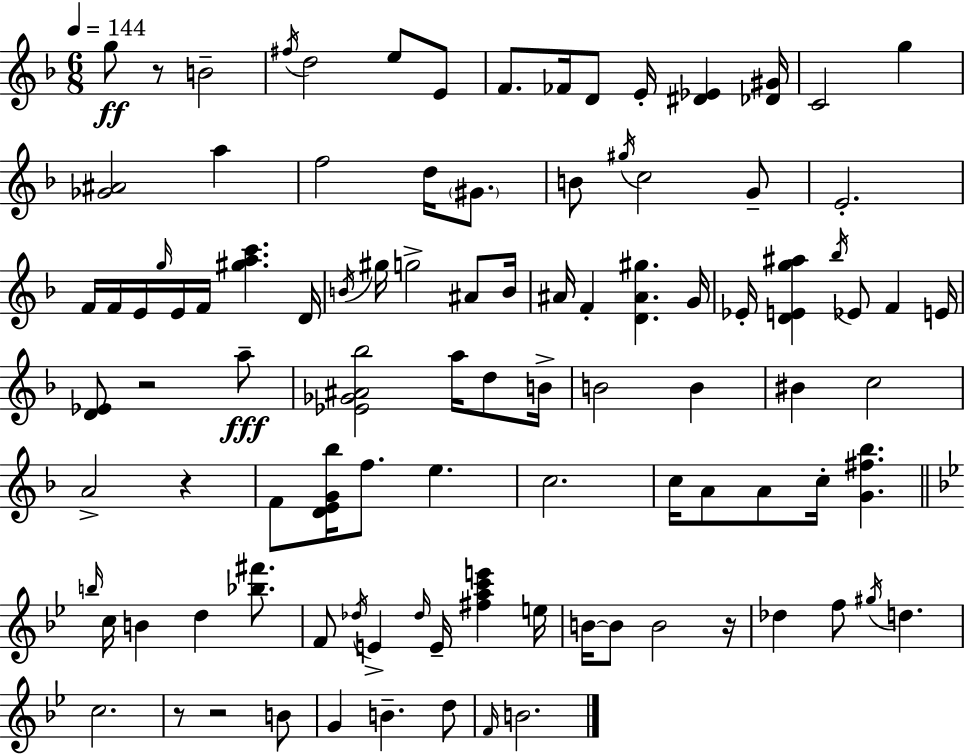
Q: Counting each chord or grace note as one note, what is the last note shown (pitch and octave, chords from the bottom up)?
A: B4